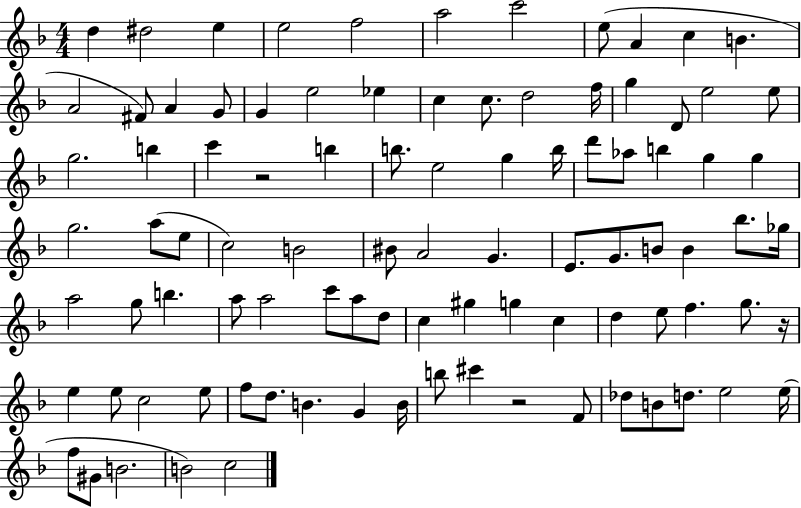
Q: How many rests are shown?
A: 3